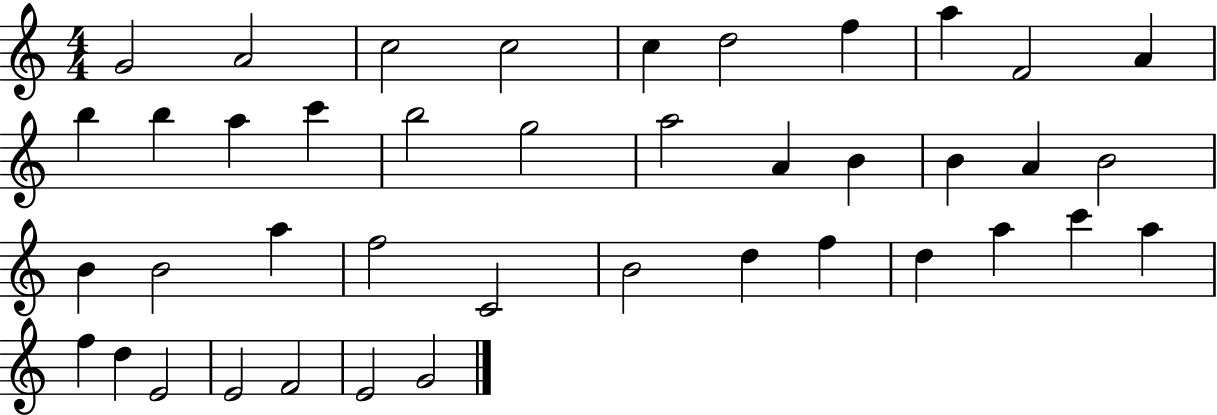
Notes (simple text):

G4/h A4/h C5/h C5/h C5/q D5/h F5/q A5/q F4/h A4/q B5/q B5/q A5/q C6/q B5/h G5/h A5/h A4/q B4/q B4/q A4/q B4/h B4/q B4/h A5/q F5/h C4/h B4/h D5/q F5/q D5/q A5/q C6/q A5/q F5/q D5/q E4/h E4/h F4/h E4/h G4/h